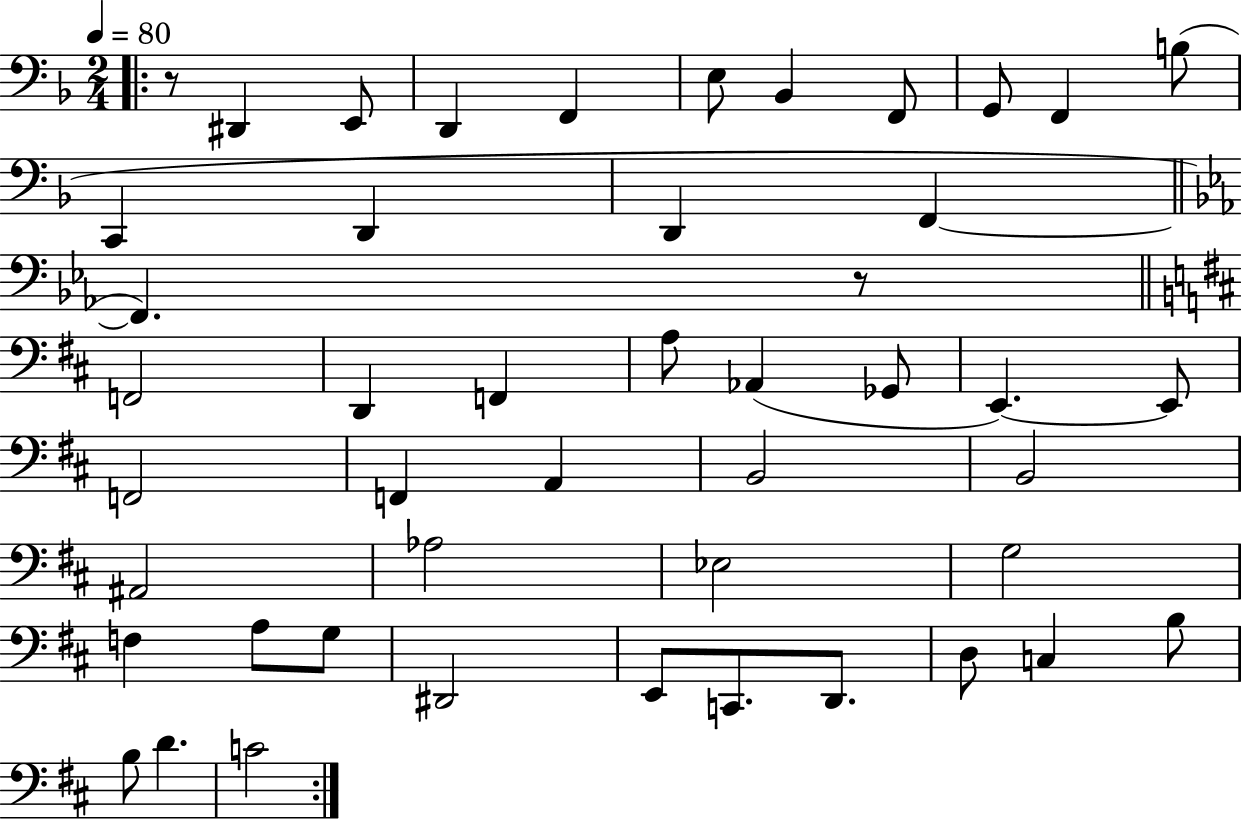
R/e D#2/q E2/e D2/q F2/q E3/e Bb2/q F2/e G2/e F2/q B3/e C2/q D2/q D2/q F2/q F2/q. R/e F2/h D2/q F2/q A3/e Ab2/q Gb2/e E2/q. E2/e F2/h F2/q A2/q B2/h B2/h A#2/h Ab3/h Eb3/h G3/h F3/q A3/e G3/e D#2/h E2/e C2/e. D2/e. D3/e C3/q B3/e B3/e D4/q. C4/h